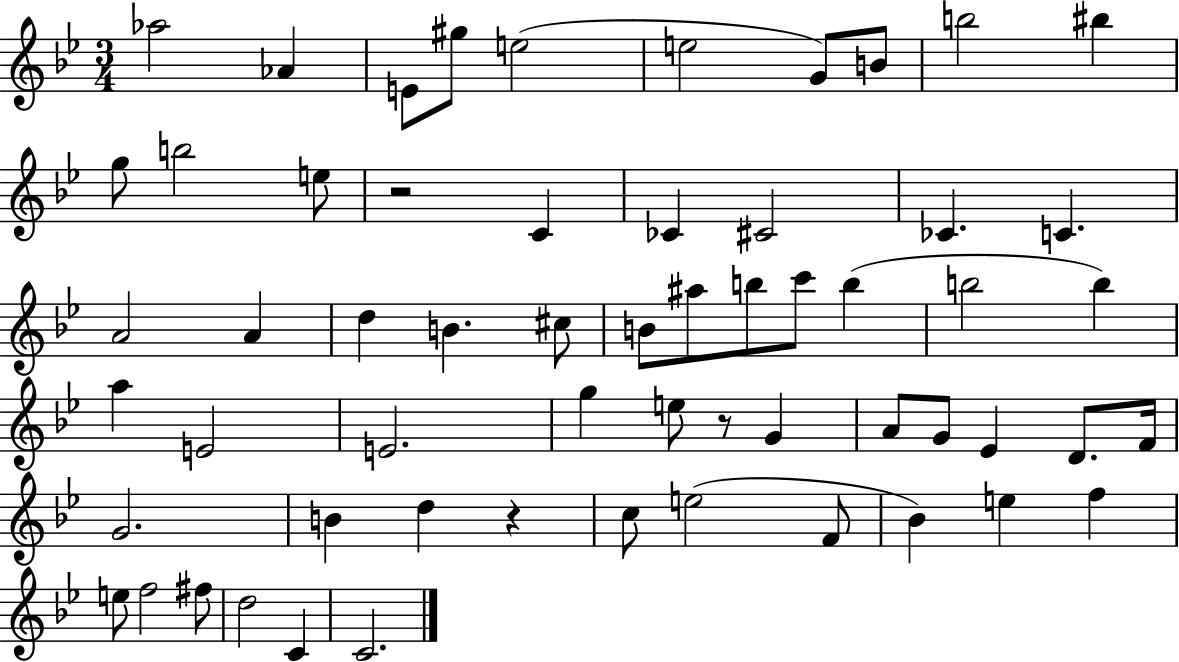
{
  \clef treble
  \numericTimeSignature
  \time 3/4
  \key bes \major
  aes''2 aes'4 | e'8 gis''8 e''2( | e''2 g'8) b'8 | b''2 bis''4 | \break g''8 b''2 e''8 | r2 c'4 | ces'4 cis'2 | ces'4. c'4. | \break a'2 a'4 | d''4 b'4. cis''8 | b'8 ais''8 b''8 c'''8 b''4( | b''2 b''4) | \break a''4 e'2 | e'2. | g''4 e''8 r8 g'4 | a'8 g'8 ees'4 d'8. f'16 | \break g'2. | b'4 d''4 r4 | c''8 e''2( f'8 | bes'4) e''4 f''4 | \break e''8 f''2 fis''8 | d''2 c'4 | c'2. | \bar "|."
}